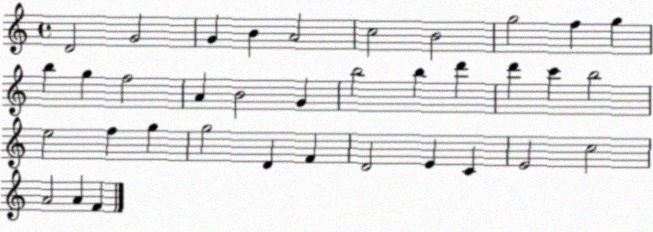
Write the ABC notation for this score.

X:1
T:
M:C
L:1/8
K:C
D4 G4 | G2 B2 A4 | c4 B4 | g4 f2 g2 |
b2 g2 f4 | A2 B4 G2 | b4 b2 d'2 | d'2 c'2 b4 |
e4 f2 g2 | g4 D2 F2 | D4 E2 C2 | E4 c4 |
A4 A2 F2 |]